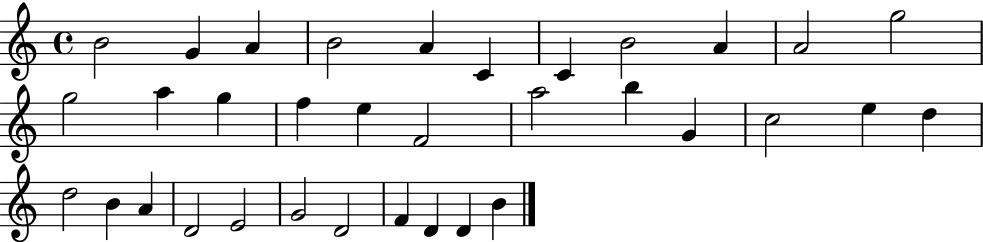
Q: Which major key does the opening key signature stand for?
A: C major